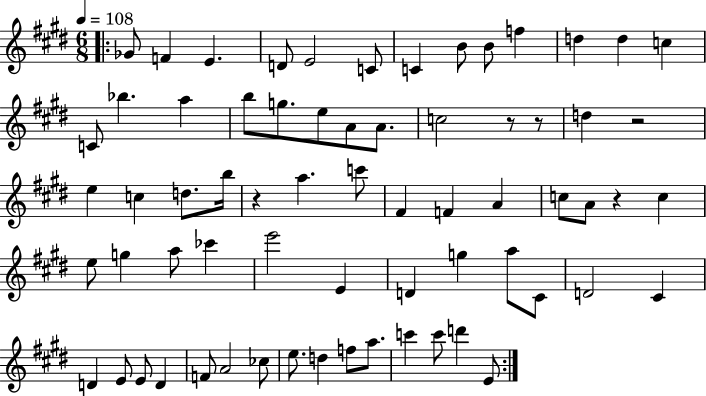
{
  \clef treble
  \numericTimeSignature
  \time 6/8
  \key e \major
  \tempo 4 = 108
  \repeat volta 2 { \bar ".|:" ges'8 f'4 e'4. | d'8 e'2 c'8 | c'4 b'8 b'8 f''4 | d''4 d''4 c''4 | \break c'8 bes''4. a''4 | b''8 g''8. e''8 a'8 a'8. | c''2 r8 r8 | d''4 r2 | \break e''4 c''4 d''8. b''16 | r4 a''4. c'''8 | fis'4 f'4 a'4 | c''8 a'8 r4 c''4 | \break e''8 g''4 a''8 ces'''4 | e'''2 e'4 | d'4 g''4 a''8 cis'8 | d'2 cis'4 | \break d'4 e'8 e'8 d'4 | f'8 a'2 ces''8 | e''8. d''4 f''8 a''8. | c'''4 c'''8 d'''4 e'8 | \break }
}